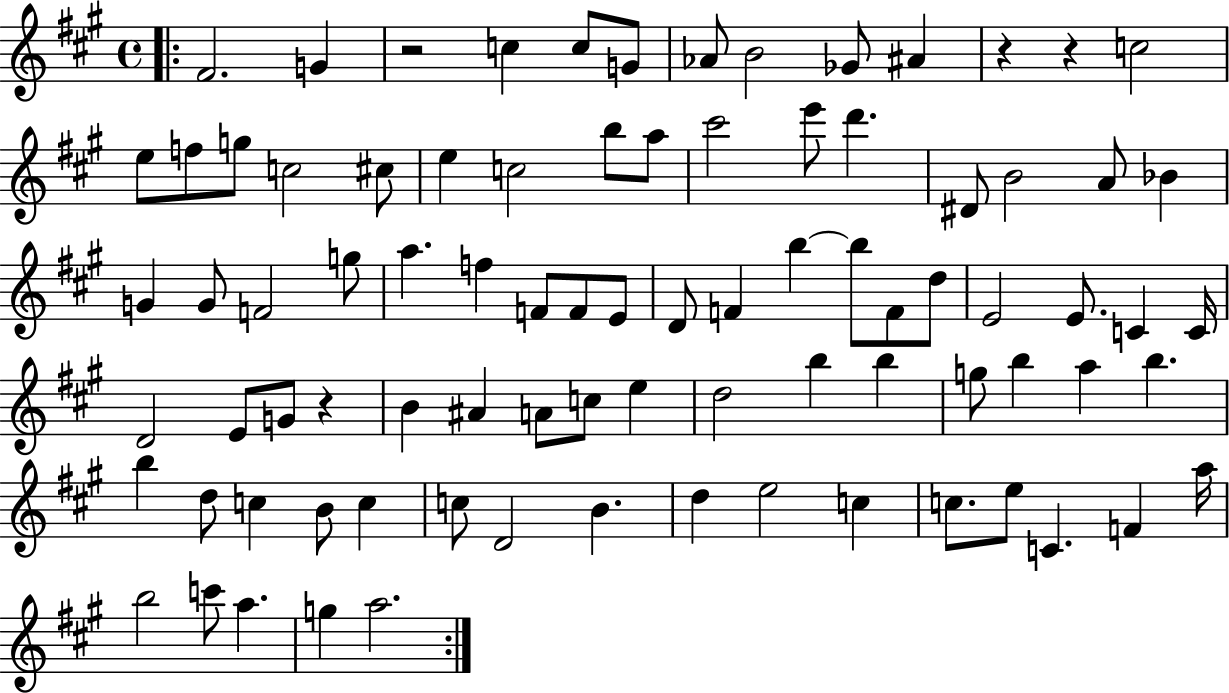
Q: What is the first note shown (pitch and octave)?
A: F#4